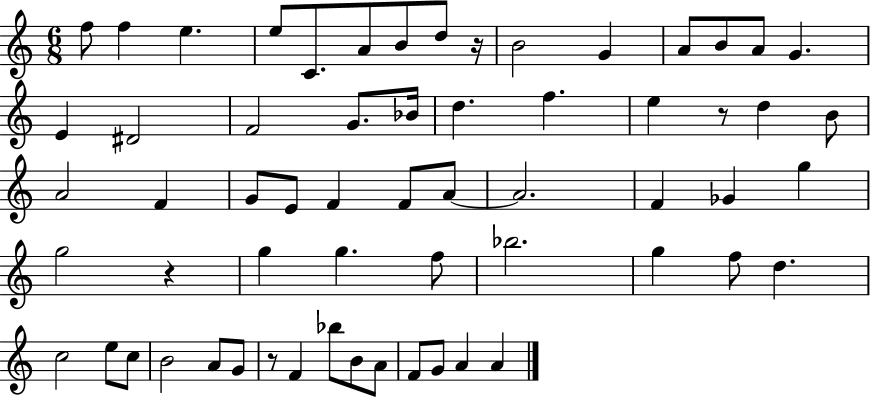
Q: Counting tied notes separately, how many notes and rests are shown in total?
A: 61